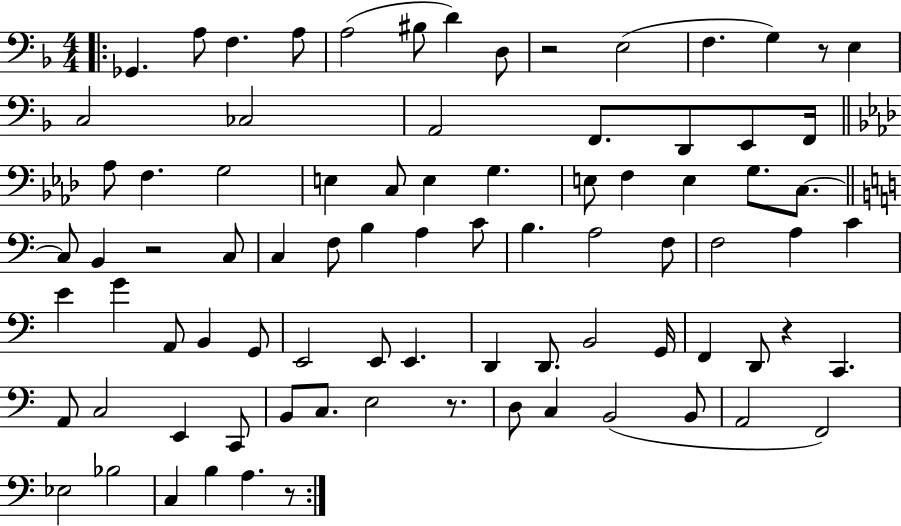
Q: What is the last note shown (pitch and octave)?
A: A3